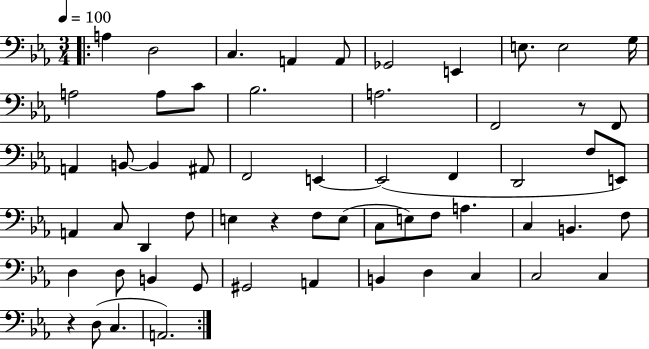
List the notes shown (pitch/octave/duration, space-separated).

A3/q D3/h C3/q. A2/q A2/e Gb2/h E2/q E3/e. E3/h G3/s A3/h A3/e C4/e Bb3/h. A3/h. F2/h R/e F2/e A2/q B2/e B2/q A#2/e F2/h E2/q E2/h F2/q D2/h F3/e E2/e A2/q C3/e D2/q F3/e E3/q R/q F3/e E3/e C3/e E3/e F3/e A3/q. C3/q B2/q. F3/e D3/q D3/e B2/q G2/e G#2/h A2/q B2/q D3/q C3/q C3/h C3/q R/q D3/e C3/q. A2/h.